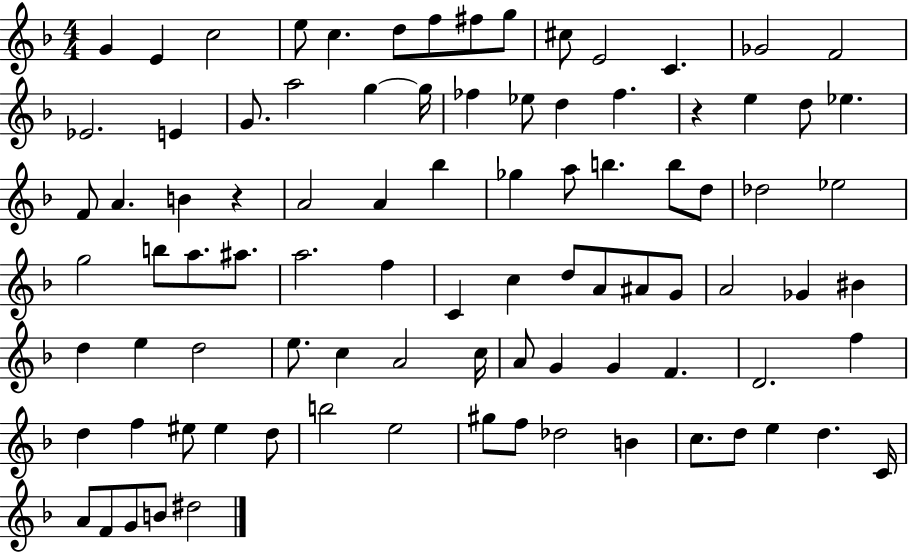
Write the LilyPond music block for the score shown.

{
  \clef treble
  \numericTimeSignature
  \time 4/4
  \key f \major
  g'4 e'4 c''2 | e''8 c''4. d''8 f''8 fis''8 g''8 | cis''8 e'2 c'4. | ges'2 f'2 | \break ees'2. e'4 | g'8. a''2 g''4~ g''16 | fes''4 ees''8 d''4 fes''4. | r4 e''4 d''8 ees''4. | \break f'8 a'4. b'4 r4 | a'2 a'4 bes''4 | ges''4 a''8 b''4. b''8 d''8 | des''2 ees''2 | \break g''2 b''8 a''8. ais''8. | a''2. f''4 | c'4 c''4 d''8 a'8 ais'8 g'8 | a'2 ges'4 bis'4 | \break d''4 e''4 d''2 | e''8. c''4 a'2 c''16 | a'8 g'4 g'4 f'4. | d'2. f''4 | \break d''4 f''4 eis''8 eis''4 d''8 | b''2 e''2 | gis''8 f''8 des''2 b'4 | c''8. d''8 e''4 d''4. c'16 | \break a'8 f'8 g'8 b'8 dis''2 | \bar "|."
}